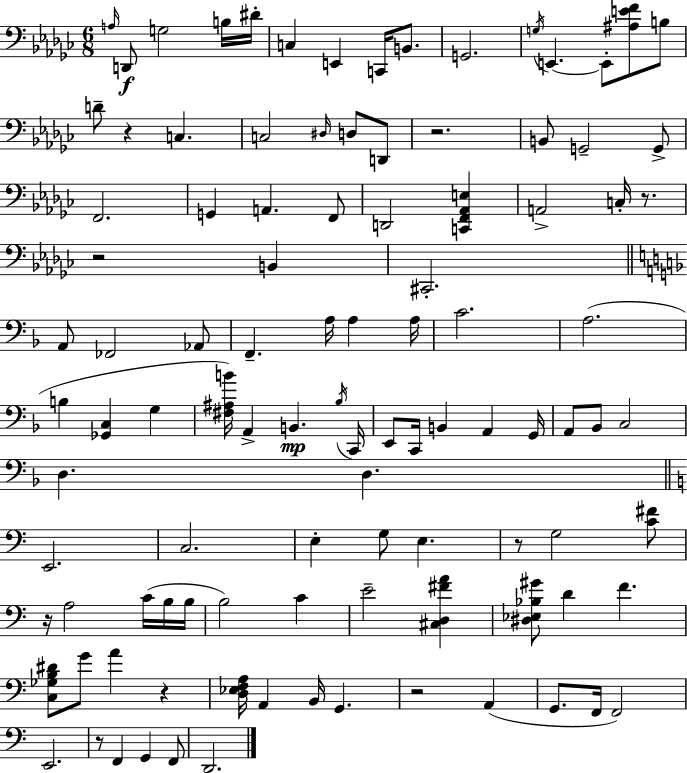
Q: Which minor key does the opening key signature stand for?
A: Eb minor